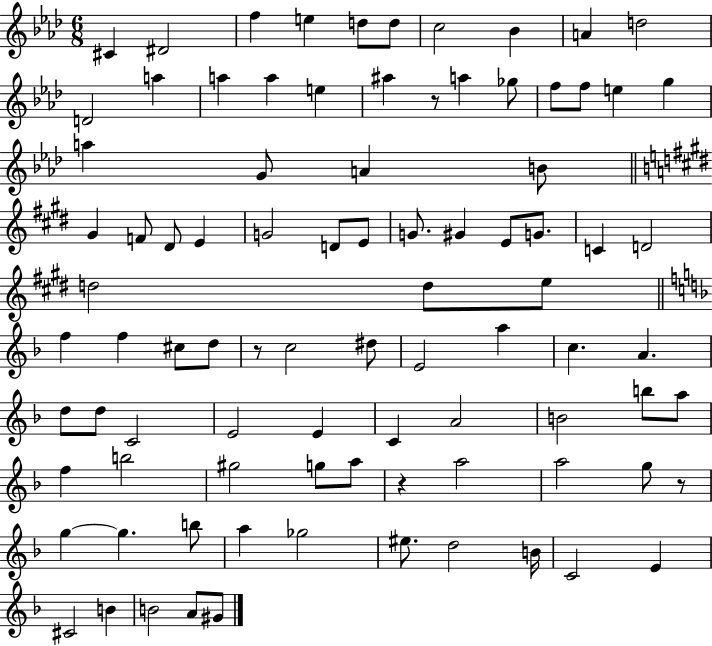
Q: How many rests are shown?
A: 4